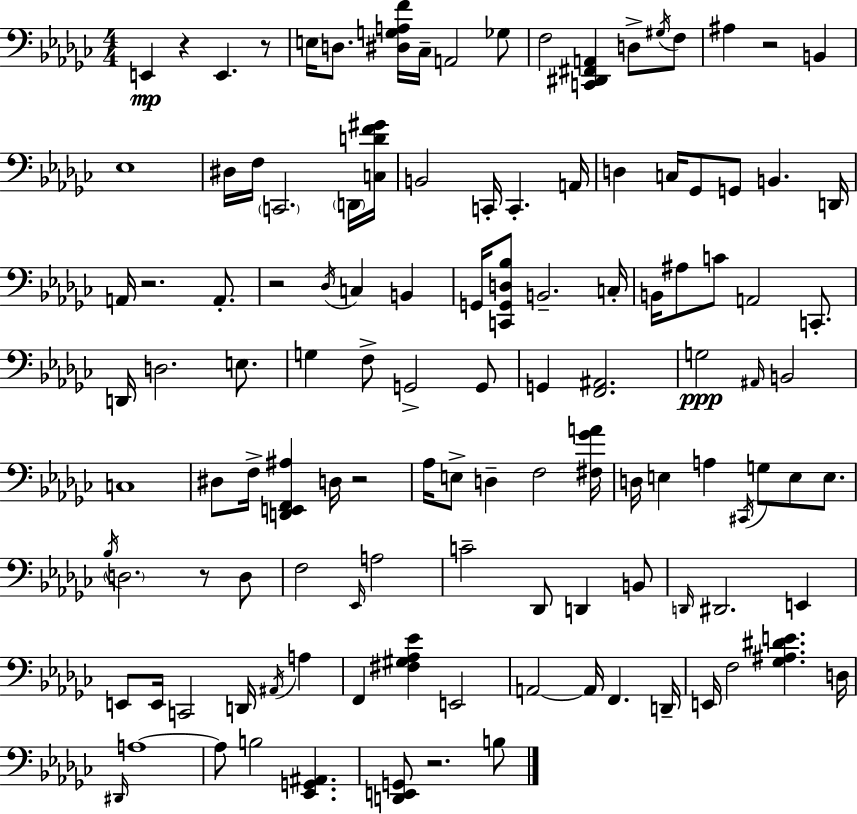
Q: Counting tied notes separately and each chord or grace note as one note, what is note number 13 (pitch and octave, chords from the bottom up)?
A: F3